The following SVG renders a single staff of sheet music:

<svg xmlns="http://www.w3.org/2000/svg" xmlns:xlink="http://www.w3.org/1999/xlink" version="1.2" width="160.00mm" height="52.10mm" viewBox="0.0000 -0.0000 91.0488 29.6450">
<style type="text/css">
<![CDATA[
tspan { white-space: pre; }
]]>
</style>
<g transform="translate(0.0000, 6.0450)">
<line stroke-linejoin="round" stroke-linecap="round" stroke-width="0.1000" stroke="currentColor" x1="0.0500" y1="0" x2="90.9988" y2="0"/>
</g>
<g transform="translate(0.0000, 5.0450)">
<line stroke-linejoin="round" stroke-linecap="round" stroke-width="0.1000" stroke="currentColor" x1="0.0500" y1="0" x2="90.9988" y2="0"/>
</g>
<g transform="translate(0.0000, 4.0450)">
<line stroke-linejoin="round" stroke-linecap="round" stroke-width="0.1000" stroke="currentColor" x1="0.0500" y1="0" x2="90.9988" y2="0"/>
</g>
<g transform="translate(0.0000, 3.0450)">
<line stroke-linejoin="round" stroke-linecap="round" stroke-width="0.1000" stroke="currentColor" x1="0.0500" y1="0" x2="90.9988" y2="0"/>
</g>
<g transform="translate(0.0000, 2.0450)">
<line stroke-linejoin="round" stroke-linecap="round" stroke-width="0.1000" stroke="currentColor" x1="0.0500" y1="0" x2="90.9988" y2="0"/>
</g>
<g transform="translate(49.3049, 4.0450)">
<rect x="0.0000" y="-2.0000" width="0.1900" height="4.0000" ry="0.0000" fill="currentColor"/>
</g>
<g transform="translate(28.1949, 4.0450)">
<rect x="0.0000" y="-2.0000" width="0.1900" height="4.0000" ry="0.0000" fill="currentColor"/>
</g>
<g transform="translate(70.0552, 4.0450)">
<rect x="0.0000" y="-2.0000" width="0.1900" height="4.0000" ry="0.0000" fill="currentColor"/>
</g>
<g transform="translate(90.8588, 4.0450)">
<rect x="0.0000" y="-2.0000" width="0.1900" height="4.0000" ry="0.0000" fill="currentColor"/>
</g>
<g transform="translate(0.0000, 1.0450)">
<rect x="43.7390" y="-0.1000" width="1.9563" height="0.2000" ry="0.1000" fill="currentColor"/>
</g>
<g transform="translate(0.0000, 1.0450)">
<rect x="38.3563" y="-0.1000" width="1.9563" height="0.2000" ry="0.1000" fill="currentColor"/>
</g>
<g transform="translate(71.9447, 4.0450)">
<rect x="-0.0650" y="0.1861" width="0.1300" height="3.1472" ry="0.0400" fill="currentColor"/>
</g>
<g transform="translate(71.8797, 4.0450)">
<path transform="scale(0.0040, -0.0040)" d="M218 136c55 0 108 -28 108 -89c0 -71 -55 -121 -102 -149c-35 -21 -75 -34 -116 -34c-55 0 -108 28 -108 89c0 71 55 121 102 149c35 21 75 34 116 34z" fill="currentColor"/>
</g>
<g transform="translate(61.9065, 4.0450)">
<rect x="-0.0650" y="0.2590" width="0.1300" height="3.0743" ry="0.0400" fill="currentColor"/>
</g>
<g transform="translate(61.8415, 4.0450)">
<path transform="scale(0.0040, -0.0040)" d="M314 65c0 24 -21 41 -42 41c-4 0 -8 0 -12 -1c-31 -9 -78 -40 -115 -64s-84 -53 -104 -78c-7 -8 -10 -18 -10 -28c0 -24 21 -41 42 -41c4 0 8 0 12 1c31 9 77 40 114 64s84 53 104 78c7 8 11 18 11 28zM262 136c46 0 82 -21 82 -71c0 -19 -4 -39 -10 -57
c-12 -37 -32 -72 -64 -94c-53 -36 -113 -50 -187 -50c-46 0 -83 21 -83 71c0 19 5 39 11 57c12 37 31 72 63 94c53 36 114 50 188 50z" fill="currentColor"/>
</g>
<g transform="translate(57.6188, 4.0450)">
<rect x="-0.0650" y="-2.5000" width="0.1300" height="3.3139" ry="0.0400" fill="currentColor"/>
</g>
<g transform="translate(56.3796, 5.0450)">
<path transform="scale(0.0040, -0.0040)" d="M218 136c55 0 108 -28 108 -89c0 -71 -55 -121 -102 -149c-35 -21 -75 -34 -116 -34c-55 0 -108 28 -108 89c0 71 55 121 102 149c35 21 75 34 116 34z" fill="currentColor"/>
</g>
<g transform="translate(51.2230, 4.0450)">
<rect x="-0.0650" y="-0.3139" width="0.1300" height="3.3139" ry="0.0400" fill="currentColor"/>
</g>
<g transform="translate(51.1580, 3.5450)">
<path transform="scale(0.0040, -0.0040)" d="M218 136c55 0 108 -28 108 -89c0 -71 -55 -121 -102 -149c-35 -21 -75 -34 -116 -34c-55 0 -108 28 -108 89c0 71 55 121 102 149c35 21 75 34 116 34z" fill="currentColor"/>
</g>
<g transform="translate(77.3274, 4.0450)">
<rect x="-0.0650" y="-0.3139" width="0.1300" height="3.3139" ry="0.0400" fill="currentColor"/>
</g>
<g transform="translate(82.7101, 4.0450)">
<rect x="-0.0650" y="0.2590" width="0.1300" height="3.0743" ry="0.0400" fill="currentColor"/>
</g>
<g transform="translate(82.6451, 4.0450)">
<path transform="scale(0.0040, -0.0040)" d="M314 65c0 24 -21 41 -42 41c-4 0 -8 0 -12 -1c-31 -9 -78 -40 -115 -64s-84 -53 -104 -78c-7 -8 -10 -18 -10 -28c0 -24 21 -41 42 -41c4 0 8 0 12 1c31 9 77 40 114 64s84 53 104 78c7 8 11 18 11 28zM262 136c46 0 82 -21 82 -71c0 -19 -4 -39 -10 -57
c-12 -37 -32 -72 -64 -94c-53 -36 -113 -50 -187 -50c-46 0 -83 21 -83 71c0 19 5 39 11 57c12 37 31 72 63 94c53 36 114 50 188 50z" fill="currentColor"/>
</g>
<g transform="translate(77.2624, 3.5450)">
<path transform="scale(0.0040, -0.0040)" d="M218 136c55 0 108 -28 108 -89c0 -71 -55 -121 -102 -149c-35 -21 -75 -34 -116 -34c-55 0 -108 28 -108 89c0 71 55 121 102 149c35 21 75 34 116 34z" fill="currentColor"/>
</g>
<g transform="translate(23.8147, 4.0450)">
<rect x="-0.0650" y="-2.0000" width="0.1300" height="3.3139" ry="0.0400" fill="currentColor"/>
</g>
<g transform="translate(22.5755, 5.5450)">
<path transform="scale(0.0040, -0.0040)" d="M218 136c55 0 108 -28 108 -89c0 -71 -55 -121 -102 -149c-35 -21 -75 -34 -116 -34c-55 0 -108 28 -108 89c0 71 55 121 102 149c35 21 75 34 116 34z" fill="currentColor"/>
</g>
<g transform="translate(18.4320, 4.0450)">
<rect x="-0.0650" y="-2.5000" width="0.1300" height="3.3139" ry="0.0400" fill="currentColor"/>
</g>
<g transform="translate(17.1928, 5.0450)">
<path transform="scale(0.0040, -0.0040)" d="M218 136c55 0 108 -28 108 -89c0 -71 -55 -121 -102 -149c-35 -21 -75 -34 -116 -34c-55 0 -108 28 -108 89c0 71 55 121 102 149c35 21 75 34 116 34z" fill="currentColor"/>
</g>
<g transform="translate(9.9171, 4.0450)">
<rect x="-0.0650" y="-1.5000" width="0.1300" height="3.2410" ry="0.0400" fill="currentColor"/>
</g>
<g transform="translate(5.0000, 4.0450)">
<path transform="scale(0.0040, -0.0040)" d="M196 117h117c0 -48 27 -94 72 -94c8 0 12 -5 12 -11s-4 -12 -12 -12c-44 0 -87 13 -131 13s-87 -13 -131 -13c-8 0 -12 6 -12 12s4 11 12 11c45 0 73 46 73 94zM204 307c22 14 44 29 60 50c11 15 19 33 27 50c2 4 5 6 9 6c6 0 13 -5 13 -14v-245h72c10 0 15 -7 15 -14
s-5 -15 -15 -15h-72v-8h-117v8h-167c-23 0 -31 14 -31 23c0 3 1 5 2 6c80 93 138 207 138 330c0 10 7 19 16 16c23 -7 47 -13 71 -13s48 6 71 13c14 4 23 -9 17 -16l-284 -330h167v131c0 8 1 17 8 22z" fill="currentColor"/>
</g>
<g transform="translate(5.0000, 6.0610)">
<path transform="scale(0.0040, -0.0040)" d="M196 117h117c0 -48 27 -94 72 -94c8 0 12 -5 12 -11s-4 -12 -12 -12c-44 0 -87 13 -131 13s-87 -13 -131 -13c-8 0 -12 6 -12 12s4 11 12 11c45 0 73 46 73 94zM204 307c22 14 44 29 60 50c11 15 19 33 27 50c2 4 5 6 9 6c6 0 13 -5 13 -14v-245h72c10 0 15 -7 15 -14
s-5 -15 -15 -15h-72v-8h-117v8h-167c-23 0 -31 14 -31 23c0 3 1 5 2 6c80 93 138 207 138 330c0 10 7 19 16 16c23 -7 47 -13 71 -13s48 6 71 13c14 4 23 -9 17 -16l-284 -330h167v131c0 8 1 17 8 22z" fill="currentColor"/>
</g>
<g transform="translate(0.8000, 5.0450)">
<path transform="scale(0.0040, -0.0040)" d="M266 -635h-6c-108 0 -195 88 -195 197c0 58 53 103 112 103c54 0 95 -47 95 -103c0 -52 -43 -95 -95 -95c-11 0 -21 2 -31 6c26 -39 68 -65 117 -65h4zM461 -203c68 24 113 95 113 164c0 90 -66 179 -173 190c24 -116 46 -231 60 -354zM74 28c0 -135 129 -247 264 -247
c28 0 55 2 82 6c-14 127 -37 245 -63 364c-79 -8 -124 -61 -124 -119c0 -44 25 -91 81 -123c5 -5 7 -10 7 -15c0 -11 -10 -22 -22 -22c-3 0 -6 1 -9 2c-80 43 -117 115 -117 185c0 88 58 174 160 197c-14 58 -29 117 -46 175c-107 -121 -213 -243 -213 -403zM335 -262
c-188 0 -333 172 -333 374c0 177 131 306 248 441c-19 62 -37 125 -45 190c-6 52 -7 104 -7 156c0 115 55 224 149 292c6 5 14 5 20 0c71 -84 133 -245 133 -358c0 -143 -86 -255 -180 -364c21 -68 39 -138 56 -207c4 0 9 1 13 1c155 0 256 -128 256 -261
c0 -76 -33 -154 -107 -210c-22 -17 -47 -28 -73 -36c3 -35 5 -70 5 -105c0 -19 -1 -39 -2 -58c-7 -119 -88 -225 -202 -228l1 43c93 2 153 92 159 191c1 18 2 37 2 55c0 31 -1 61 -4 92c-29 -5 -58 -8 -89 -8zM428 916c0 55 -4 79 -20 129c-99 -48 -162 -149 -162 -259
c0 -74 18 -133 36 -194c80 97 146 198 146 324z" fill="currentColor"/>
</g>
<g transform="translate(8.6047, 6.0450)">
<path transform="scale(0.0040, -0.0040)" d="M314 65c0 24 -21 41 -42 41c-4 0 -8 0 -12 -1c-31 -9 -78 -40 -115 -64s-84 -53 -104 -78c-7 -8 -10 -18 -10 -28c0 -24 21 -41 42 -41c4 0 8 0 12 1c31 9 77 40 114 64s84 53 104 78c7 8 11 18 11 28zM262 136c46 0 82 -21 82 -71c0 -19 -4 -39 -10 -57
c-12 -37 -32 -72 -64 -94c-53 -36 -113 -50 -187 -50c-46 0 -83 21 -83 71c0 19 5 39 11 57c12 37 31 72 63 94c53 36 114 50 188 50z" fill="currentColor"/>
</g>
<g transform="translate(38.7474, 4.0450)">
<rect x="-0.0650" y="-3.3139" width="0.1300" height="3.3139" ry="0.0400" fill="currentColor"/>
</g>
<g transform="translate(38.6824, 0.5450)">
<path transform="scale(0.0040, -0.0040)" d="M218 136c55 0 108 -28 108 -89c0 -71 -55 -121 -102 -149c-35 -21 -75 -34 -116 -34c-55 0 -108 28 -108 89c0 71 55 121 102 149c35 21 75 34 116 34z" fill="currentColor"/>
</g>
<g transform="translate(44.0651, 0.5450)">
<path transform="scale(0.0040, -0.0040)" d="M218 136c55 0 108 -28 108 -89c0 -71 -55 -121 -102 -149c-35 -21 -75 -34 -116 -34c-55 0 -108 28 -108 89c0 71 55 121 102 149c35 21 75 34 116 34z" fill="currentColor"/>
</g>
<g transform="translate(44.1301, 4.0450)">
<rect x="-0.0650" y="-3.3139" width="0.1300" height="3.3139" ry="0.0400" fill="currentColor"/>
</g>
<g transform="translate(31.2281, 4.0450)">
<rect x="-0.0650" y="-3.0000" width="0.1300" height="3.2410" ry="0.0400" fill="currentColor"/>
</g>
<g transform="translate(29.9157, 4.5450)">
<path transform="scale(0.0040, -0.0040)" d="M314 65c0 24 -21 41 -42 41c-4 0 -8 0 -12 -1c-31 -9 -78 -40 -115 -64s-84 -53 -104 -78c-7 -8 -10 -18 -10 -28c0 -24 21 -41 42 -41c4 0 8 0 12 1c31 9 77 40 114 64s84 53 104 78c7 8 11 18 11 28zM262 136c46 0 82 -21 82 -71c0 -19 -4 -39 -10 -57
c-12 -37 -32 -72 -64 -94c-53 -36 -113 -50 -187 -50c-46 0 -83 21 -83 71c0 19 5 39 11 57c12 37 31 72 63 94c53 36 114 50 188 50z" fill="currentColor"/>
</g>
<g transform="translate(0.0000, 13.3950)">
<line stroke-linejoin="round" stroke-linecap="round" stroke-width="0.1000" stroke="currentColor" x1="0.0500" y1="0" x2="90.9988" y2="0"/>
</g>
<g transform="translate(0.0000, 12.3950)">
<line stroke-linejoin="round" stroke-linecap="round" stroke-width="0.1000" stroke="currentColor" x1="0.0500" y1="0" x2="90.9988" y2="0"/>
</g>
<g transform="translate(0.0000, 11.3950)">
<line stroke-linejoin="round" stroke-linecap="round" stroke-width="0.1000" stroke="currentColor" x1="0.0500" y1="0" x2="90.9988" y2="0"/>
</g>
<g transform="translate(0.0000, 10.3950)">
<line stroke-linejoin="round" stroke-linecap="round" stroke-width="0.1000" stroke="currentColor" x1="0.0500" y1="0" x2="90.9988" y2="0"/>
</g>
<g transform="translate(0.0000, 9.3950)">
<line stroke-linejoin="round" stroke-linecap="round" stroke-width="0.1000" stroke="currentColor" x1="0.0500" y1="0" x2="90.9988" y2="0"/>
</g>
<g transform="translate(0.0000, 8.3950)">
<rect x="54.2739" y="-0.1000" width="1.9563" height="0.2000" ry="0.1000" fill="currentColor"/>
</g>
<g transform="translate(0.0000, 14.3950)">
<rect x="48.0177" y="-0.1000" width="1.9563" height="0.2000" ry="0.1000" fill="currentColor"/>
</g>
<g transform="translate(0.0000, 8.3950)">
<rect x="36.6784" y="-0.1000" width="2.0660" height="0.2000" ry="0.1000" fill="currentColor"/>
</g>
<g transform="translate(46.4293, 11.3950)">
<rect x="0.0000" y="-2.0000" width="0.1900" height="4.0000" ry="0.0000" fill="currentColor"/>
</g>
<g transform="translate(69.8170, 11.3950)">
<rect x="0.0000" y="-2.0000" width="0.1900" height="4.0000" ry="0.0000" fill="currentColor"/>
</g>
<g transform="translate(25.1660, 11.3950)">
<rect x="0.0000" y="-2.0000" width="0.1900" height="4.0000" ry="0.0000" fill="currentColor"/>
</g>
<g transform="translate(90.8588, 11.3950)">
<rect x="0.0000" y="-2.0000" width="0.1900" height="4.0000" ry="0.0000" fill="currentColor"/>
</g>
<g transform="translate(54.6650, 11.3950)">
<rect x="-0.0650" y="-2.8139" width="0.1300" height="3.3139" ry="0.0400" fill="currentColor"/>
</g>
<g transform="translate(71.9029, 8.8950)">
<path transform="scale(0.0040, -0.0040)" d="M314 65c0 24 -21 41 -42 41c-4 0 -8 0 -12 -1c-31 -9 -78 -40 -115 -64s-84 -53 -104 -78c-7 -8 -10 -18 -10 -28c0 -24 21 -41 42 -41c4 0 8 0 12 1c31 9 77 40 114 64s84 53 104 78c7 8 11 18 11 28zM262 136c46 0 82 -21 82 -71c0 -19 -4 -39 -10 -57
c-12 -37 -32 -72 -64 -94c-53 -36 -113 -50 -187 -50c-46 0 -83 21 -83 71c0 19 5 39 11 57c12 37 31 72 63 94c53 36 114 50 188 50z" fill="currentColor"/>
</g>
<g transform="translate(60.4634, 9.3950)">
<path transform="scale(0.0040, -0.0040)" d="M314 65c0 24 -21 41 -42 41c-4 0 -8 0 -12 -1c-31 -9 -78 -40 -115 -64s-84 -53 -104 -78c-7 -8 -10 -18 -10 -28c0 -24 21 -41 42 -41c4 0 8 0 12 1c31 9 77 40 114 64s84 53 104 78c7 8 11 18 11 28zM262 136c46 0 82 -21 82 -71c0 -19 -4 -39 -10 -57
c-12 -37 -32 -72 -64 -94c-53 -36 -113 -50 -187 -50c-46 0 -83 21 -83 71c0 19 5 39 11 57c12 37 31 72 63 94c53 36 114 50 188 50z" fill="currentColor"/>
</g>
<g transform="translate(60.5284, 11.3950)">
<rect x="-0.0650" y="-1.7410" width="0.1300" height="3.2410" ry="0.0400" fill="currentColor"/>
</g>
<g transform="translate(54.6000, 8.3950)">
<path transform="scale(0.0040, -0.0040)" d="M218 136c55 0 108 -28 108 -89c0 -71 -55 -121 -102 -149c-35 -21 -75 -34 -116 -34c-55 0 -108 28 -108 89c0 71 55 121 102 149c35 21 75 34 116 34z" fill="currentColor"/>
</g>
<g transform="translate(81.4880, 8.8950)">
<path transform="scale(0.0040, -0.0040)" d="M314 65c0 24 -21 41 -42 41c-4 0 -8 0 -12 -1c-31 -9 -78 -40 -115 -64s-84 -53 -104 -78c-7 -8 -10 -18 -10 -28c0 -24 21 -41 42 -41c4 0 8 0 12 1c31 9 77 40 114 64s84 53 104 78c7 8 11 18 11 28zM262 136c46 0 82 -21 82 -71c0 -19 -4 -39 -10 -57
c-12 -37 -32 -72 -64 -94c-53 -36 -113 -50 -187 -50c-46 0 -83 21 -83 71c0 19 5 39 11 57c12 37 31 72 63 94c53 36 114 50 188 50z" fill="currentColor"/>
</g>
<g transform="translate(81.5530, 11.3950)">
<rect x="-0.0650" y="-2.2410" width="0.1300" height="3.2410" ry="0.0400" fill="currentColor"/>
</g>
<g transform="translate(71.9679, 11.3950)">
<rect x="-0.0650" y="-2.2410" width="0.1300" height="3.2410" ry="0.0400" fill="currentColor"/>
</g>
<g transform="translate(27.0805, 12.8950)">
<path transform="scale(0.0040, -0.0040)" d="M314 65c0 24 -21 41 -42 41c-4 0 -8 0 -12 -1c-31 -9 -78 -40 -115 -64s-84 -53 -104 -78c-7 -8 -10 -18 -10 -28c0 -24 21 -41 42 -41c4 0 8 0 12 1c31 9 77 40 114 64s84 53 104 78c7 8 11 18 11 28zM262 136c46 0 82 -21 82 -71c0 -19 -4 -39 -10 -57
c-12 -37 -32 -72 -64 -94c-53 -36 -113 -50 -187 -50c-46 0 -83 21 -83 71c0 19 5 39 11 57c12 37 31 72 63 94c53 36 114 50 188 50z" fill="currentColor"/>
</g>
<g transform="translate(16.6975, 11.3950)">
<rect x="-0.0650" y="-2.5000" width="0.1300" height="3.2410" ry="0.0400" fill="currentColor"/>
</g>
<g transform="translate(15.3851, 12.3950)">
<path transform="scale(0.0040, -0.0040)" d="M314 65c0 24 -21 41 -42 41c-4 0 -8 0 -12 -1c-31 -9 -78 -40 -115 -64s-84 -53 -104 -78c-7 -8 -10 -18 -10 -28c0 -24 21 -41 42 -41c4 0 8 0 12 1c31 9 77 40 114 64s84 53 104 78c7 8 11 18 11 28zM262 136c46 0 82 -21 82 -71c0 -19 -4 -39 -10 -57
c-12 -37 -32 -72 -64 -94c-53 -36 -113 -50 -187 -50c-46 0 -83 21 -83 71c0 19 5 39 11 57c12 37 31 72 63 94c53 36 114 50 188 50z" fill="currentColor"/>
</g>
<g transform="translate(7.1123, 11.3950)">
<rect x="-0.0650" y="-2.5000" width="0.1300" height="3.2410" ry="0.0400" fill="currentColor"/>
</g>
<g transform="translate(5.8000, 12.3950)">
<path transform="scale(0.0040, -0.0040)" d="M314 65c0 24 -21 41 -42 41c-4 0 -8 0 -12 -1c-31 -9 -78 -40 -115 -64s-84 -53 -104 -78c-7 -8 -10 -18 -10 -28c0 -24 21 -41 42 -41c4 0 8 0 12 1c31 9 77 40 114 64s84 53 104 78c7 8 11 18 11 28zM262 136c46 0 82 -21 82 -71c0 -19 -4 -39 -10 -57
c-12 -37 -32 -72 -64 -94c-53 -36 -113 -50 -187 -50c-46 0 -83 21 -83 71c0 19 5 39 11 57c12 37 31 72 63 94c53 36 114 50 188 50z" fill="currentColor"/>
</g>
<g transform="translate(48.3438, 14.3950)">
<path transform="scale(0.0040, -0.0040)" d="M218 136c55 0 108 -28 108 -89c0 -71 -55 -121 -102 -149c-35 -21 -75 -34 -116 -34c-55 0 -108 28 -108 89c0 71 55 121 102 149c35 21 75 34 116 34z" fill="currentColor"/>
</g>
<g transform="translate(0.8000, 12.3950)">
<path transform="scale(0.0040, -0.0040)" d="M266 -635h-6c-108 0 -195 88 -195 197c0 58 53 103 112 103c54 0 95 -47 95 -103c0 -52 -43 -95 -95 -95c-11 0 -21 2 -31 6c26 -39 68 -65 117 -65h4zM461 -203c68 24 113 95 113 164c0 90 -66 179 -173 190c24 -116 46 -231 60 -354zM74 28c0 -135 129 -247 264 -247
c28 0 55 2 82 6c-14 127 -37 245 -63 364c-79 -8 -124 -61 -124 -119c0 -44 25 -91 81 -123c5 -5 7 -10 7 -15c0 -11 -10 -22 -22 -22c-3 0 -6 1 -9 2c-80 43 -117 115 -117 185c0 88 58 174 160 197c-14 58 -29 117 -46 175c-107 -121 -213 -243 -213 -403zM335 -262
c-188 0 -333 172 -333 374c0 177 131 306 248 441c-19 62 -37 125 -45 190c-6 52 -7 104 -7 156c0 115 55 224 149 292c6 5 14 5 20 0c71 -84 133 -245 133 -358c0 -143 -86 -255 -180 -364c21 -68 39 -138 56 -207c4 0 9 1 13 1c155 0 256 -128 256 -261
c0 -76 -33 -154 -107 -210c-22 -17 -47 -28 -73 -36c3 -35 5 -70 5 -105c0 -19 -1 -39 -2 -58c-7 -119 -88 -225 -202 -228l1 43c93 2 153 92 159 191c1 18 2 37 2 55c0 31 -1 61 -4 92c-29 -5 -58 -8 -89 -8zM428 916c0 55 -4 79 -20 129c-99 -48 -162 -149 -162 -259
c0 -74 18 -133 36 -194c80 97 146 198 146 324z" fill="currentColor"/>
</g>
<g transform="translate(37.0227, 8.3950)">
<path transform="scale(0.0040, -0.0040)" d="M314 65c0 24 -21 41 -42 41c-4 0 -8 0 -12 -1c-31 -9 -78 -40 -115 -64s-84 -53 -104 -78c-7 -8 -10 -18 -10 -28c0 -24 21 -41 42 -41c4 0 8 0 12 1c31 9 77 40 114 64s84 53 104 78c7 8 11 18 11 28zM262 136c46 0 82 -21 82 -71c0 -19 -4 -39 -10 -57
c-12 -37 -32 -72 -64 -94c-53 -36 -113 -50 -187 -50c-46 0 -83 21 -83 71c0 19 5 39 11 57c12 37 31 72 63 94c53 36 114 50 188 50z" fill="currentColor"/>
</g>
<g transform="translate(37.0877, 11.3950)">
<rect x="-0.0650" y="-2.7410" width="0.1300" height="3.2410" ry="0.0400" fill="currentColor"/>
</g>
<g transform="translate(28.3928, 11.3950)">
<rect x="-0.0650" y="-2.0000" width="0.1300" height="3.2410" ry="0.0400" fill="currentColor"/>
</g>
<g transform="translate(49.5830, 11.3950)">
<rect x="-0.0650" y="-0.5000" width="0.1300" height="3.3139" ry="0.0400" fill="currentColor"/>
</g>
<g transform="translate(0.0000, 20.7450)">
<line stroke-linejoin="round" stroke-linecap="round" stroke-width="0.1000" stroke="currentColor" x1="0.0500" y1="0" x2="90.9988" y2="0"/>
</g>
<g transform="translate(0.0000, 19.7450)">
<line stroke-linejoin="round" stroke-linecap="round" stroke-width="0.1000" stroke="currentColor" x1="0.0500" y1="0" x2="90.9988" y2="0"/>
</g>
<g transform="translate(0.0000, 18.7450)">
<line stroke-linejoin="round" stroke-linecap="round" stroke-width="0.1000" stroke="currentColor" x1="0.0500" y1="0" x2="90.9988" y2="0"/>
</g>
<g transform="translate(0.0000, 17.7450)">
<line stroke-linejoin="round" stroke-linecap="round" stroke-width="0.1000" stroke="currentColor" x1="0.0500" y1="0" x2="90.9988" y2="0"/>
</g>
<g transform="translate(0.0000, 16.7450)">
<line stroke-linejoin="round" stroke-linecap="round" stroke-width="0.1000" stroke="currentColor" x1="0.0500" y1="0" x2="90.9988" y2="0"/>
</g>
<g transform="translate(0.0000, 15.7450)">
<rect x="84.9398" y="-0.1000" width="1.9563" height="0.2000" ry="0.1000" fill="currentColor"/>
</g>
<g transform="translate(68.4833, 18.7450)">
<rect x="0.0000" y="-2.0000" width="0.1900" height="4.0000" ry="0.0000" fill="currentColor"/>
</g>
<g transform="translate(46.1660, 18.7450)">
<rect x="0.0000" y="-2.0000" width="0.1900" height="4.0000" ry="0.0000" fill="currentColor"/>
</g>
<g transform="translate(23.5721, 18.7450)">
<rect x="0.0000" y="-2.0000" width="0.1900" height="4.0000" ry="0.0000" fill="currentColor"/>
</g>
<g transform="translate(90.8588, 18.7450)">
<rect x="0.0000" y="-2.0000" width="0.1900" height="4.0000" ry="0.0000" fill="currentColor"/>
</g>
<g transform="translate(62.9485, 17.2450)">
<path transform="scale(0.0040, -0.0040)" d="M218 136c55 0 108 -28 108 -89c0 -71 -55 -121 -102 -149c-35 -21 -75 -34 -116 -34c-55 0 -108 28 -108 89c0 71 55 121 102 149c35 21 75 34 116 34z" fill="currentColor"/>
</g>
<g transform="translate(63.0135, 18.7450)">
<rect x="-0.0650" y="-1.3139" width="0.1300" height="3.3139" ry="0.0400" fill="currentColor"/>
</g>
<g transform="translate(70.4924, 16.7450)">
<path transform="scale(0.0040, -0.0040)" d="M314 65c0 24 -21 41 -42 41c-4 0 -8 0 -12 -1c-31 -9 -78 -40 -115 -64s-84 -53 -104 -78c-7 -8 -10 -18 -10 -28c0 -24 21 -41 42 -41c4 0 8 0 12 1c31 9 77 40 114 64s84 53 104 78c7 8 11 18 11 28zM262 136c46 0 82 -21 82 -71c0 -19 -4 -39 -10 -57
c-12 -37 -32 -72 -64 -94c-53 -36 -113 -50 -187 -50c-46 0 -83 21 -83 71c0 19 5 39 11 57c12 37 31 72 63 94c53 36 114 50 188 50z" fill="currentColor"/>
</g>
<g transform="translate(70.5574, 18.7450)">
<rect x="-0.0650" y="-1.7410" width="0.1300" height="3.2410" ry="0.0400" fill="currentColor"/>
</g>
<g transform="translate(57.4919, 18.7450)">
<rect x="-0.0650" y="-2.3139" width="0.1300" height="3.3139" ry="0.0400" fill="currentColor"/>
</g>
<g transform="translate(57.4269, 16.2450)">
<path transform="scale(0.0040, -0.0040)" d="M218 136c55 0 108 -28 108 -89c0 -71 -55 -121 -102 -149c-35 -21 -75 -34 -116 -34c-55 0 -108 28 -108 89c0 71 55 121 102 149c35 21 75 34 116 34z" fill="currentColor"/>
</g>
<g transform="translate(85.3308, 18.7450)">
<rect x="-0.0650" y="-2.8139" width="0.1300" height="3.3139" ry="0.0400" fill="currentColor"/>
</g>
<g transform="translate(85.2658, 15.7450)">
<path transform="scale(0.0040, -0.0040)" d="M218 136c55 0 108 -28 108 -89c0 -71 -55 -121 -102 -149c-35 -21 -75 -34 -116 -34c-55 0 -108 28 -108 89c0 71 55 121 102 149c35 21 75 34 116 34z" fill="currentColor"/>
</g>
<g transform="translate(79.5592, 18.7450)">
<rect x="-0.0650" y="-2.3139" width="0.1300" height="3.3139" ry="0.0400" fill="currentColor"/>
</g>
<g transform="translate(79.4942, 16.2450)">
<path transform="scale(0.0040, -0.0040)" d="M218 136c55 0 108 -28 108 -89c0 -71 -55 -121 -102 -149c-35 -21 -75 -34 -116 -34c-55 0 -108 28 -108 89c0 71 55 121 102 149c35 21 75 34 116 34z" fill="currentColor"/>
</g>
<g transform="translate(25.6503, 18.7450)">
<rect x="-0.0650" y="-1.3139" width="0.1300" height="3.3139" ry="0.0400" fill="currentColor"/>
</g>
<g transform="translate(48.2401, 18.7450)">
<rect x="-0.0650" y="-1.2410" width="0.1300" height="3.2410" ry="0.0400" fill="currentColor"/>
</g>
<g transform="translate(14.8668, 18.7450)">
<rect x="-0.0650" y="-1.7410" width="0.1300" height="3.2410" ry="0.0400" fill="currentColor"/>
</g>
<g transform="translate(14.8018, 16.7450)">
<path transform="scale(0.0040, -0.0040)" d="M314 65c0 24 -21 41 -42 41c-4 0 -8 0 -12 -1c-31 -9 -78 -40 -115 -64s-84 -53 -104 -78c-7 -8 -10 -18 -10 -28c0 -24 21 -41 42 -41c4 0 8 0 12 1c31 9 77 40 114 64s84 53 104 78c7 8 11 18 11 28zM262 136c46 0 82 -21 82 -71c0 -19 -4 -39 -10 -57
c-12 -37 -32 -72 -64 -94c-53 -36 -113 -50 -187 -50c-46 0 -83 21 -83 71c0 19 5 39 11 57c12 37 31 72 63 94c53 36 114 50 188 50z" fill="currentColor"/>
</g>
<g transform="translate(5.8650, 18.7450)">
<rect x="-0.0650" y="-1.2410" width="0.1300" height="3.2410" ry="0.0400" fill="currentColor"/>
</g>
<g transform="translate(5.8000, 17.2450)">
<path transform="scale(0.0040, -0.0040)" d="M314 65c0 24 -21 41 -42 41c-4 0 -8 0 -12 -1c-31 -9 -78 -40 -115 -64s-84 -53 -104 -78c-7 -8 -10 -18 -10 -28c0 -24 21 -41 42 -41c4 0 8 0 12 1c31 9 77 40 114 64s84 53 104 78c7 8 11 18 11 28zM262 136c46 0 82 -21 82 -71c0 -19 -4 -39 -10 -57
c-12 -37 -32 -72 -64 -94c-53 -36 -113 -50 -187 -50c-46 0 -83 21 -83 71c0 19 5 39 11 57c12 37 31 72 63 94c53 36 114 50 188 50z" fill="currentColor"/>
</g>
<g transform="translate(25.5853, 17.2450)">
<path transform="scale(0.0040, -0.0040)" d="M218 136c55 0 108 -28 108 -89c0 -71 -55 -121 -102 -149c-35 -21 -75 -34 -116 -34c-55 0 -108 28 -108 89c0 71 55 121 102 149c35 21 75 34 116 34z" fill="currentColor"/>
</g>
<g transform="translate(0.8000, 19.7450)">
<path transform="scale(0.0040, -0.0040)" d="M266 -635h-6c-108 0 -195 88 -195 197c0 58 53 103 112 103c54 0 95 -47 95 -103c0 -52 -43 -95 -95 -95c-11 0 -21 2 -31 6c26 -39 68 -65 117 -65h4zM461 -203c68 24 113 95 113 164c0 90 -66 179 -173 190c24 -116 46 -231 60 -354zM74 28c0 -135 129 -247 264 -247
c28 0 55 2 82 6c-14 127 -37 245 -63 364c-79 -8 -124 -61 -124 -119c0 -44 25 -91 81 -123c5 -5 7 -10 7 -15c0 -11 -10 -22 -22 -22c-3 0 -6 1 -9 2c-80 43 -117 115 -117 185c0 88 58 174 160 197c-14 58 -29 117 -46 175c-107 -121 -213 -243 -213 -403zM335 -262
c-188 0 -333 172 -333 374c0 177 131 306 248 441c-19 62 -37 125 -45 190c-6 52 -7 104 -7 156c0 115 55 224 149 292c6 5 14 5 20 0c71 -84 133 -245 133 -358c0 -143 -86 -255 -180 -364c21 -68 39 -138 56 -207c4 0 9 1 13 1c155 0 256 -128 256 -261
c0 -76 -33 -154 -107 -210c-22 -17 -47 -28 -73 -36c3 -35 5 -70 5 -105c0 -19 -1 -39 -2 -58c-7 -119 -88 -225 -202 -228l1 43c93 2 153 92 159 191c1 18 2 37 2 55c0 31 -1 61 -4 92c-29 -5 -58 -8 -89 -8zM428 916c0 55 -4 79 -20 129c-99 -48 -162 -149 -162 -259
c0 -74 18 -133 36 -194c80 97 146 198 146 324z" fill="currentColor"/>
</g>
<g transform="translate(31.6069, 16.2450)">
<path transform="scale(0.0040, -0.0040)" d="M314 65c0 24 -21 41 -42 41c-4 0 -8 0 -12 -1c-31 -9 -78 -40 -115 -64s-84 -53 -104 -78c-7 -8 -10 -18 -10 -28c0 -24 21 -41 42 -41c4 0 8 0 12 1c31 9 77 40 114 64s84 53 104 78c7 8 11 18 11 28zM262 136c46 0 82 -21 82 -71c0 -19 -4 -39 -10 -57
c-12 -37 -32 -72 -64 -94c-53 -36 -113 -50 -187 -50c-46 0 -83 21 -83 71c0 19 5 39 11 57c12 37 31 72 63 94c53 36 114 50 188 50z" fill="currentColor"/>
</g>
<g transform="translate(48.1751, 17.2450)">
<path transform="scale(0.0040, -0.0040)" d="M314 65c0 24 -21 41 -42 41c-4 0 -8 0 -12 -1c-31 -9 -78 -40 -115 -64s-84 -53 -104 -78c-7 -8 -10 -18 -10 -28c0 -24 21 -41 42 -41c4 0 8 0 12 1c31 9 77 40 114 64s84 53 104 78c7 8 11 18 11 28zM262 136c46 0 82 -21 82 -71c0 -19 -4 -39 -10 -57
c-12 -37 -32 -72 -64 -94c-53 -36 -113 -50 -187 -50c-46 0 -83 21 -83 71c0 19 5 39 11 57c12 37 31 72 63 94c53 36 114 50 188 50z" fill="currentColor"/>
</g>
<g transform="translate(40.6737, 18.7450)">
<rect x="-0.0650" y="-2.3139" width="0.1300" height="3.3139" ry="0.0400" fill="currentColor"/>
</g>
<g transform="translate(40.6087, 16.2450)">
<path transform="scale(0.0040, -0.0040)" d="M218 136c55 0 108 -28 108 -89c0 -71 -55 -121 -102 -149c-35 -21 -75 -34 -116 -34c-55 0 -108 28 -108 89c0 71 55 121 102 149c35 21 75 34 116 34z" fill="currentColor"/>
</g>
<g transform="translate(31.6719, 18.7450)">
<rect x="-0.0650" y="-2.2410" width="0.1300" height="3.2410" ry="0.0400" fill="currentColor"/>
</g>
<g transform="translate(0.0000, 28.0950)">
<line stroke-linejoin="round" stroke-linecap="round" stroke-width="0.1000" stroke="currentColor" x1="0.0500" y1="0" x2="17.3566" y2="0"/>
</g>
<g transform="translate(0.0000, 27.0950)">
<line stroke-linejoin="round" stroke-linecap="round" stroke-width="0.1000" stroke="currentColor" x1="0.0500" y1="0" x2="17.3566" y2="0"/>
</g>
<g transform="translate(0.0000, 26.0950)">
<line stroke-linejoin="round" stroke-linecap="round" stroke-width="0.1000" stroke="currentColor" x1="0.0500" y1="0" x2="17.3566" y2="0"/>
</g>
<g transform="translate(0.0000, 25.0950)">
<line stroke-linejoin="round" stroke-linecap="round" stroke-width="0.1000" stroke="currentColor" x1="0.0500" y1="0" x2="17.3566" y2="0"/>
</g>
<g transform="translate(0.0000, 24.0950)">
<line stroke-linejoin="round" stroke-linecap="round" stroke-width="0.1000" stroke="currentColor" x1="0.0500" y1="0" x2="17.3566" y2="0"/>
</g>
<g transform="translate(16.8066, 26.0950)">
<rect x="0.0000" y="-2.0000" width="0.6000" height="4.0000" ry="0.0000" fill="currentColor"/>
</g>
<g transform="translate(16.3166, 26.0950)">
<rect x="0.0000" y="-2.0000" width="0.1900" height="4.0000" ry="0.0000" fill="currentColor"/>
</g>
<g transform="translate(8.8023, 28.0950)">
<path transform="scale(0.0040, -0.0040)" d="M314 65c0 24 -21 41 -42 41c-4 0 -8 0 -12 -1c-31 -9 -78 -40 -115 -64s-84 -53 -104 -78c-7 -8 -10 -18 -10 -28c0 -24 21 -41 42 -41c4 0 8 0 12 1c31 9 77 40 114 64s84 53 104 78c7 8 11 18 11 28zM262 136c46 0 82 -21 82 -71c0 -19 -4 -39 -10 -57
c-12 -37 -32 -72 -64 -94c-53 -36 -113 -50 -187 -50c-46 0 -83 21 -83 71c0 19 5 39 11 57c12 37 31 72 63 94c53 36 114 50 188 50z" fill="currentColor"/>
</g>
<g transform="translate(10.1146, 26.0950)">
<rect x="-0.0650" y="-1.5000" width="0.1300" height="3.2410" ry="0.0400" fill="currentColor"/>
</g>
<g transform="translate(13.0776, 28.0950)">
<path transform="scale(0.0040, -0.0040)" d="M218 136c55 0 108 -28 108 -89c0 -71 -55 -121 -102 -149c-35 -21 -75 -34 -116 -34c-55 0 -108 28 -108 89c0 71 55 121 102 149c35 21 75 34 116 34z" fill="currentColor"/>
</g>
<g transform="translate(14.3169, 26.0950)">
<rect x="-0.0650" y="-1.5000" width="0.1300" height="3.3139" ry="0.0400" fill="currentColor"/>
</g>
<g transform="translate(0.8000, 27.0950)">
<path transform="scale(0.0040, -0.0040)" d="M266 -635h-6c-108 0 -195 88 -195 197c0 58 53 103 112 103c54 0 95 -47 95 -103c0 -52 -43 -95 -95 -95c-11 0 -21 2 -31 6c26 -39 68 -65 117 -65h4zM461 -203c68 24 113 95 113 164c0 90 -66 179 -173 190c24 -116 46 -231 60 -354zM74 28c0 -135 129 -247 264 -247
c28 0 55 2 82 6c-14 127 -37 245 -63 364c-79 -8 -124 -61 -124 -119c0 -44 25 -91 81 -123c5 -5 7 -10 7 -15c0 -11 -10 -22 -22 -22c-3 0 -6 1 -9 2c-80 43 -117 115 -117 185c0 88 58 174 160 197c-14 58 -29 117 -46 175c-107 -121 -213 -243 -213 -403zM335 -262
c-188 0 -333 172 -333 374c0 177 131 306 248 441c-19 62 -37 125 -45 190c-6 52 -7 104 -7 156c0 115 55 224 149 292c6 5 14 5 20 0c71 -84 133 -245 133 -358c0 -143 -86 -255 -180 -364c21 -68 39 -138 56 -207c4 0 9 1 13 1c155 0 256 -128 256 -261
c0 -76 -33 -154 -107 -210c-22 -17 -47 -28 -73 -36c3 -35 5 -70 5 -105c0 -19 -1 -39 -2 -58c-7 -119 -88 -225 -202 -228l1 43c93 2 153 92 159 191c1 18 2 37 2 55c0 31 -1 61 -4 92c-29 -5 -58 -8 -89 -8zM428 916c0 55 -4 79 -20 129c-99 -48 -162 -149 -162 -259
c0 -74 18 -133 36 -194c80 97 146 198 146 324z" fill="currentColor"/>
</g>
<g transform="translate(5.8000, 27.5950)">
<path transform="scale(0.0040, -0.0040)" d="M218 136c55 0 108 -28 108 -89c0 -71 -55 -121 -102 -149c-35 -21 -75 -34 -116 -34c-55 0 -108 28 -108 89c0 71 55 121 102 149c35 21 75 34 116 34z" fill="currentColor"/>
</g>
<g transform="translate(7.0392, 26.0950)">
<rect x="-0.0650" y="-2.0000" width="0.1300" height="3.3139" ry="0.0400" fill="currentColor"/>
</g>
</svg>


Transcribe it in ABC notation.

X:1
T:
M:4/4
L:1/8
K:C
E4 G2 F2 | A4 b2 b2 | c2 G2 B4 | B2 c2 B4 |
G4 G4 | F4 a4 | C2 a2 f4 | g4 g4 |
e4 f4 | e2 g4 g2 | e4 g2 e2 | f4 g2 a2 |
F2 E4 E2 |]